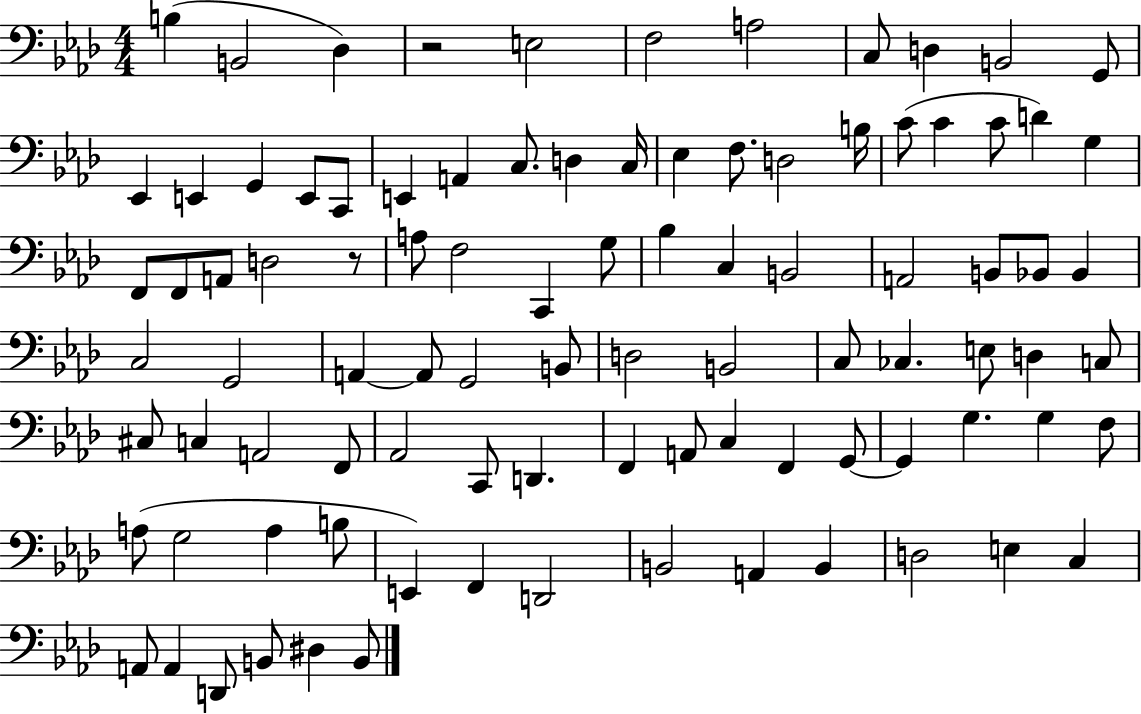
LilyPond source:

{
  \clef bass
  \numericTimeSignature
  \time 4/4
  \key aes \major
  b4( b,2 des4) | r2 e2 | f2 a2 | c8 d4 b,2 g,8 | \break ees,4 e,4 g,4 e,8 c,8 | e,4 a,4 c8. d4 c16 | ees4 f8. d2 b16 | c'8( c'4 c'8 d'4) g4 | \break f,8 f,8 a,8 d2 r8 | a8 f2 c,4 g8 | bes4 c4 b,2 | a,2 b,8 bes,8 bes,4 | \break c2 g,2 | a,4~ a,8 g,2 b,8 | d2 b,2 | c8 ces4. e8 d4 c8 | \break cis8 c4 a,2 f,8 | aes,2 c,8 d,4. | f,4 a,8 c4 f,4 g,8~ | g,4 g4. g4 f8 | \break a8( g2 a4 b8 | e,4) f,4 d,2 | b,2 a,4 b,4 | d2 e4 c4 | \break a,8 a,4 d,8 b,8 dis4 b,8 | \bar "|."
}